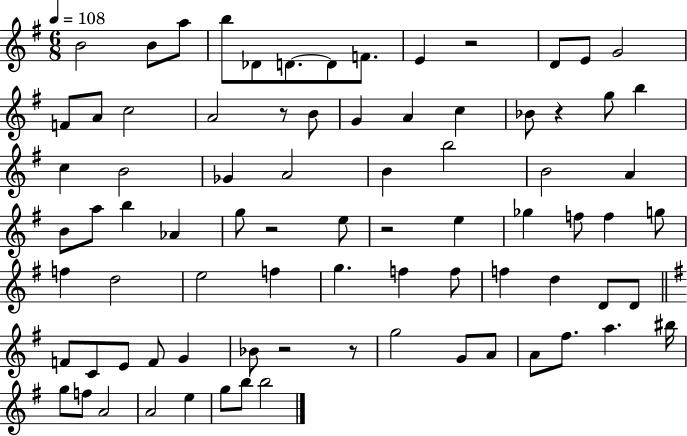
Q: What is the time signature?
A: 6/8